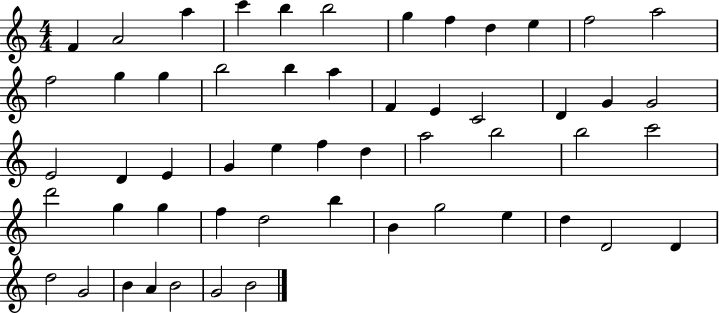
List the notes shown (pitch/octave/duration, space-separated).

F4/q A4/h A5/q C6/q B5/q B5/h G5/q F5/q D5/q E5/q F5/h A5/h F5/h G5/q G5/q B5/h B5/q A5/q F4/q E4/q C4/h D4/q G4/q G4/h E4/h D4/q E4/q G4/q E5/q F5/q D5/q A5/h B5/h B5/h C6/h D6/h G5/q G5/q F5/q D5/h B5/q B4/q G5/h E5/q D5/q D4/h D4/q D5/h G4/h B4/q A4/q B4/h G4/h B4/h